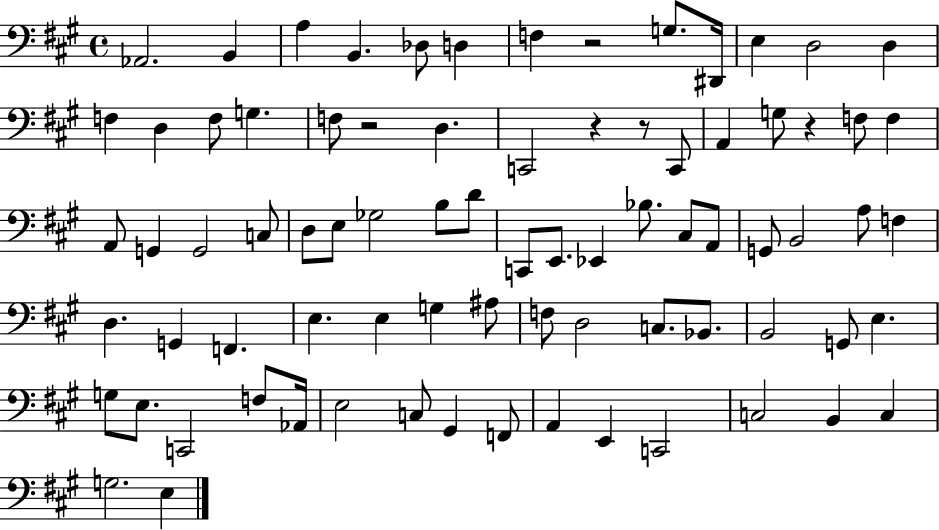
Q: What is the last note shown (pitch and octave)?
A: E3